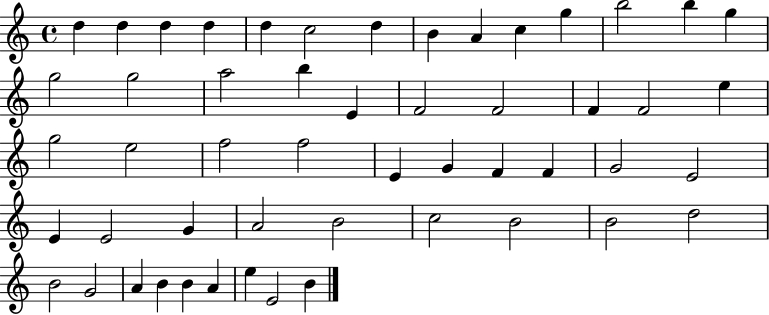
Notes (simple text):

D5/q D5/q D5/q D5/q D5/q C5/h D5/q B4/q A4/q C5/q G5/q B5/h B5/q G5/q G5/h G5/h A5/h B5/q E4/q F4/h F4/h F4/q F4/h E5/q G5/h E5/h F5/h F5/h E4/q G4/q F4/q F4/q G4/h E4/h E4/q E4/h G4/q A4/h B4/h C5/h B4/h B4/h D5/h B4/h G4/h A4/q B4/q B4/q A4/q E5/q E4/h B4/q